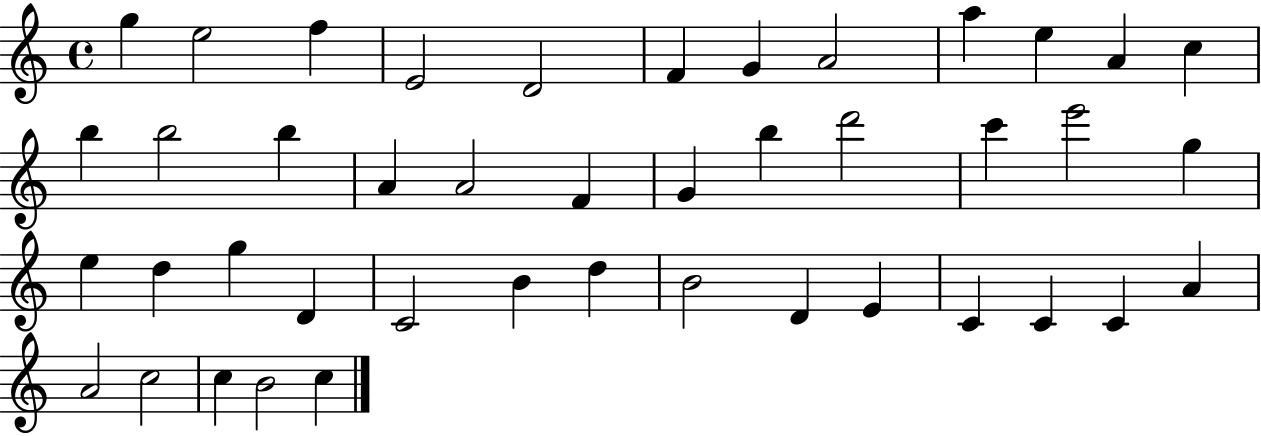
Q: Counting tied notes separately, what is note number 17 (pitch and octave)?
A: A4